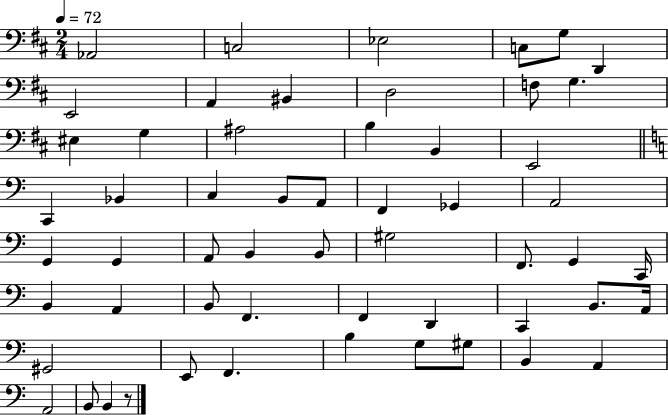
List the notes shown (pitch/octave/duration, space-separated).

Ab2/h C3/h Eb3/h C3/e G3/e D2/q E2/h A2/q B#2/q D3/h F3/e G3/q. E#3/q G3/q A#3/h B3/q B2/q E2/h C2/q Bb2/q C3/q B2/e A2/e F2/q Gb2/q A2/h G2/q G2/q A2/e B2/q B2/e G#3/h F2/e. G2/q C2/s B2/q A2/q B2/e F2/q. F2/q D2/q C2/q B2/e. A2/s G#2/h E2/e F2/q. B3/q G3/e G#3/e B2/q A2/q A2/h B2/e B2/q R/e